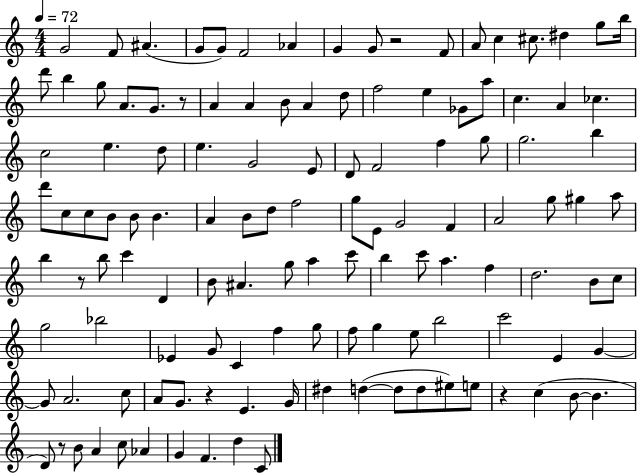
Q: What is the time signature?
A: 4/4